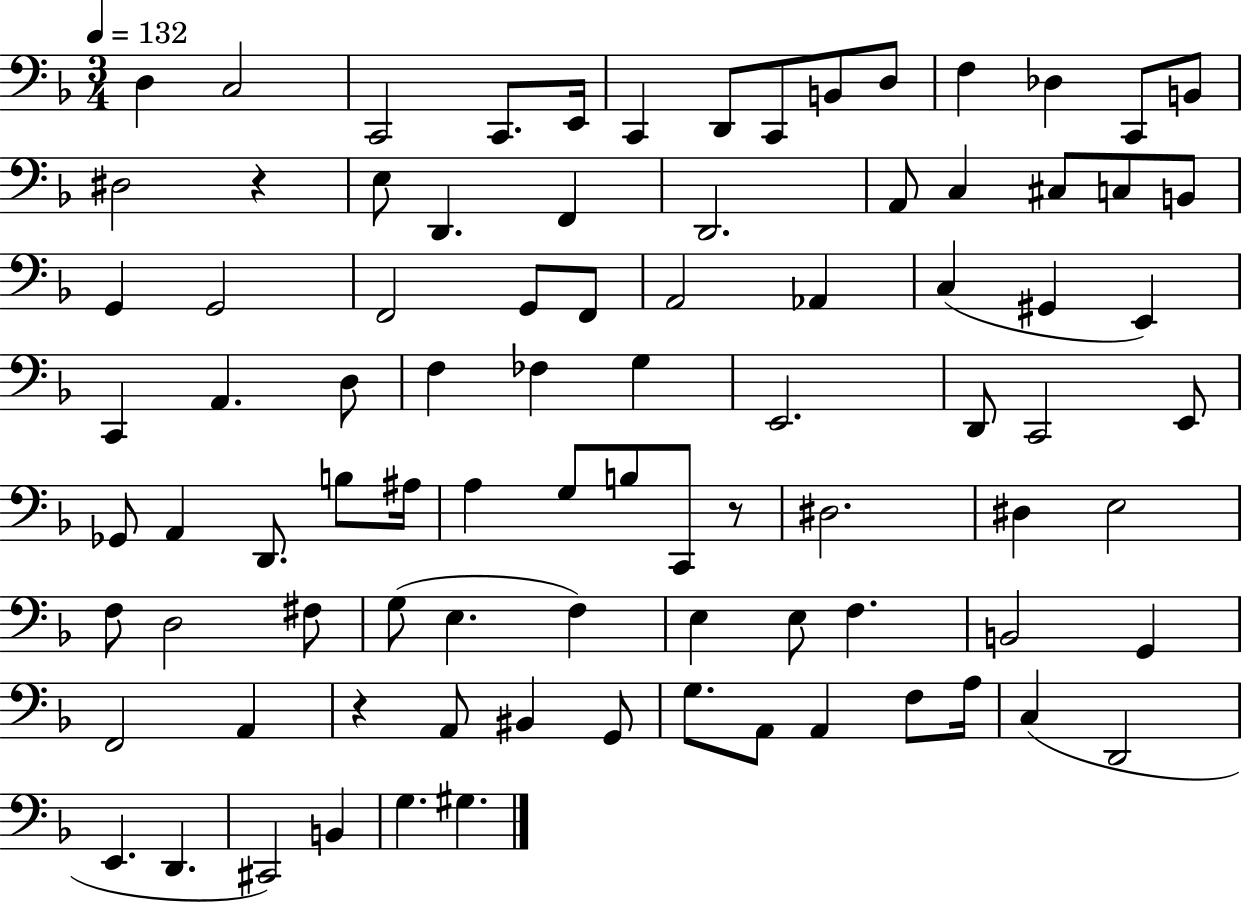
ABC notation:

X:1
T:
M:3/4
L:1/8
Q:1/4=132
K:F clef=bass
D,2 C,4 | C,,4 C,,3/2 E,,/2 | C,,2 D,, C,, =B,, D, | F,2 _D,2 C,, =B,, |
^D,4 z2 | E, D,,3 F,,2 | D,,6 | A,, C,2 ^C, =C, =B,, |
G,,2 G,,4 | F,,4 G,, F,, | A,,4 _A,,2 | (C,2 ^G,,2 E,,2) |
C,,2 A,,3 D, | F,2 _F,2 G,2 | E,,6 | D,, C,,4 E,, |
_G,, A,,2 D,,3/2 =B, ^A,/2 | A,2 G, =B, C,, z | ^D,6 | ^D,2 E,4 |
F, D,4 ^F, | (G, E,3 F,2) | E,2 E, F,3 | =B,,4 G,,2 |
F,,4 A,,2 | z2 A,, ^B,,2 G,, | G,3/2 A,, A,,2 F, A,/2 | (C,2 D,,4 |
E,,3 D,,3 | ^C,,4) =B,,2 | G,3 ^G,3 |]